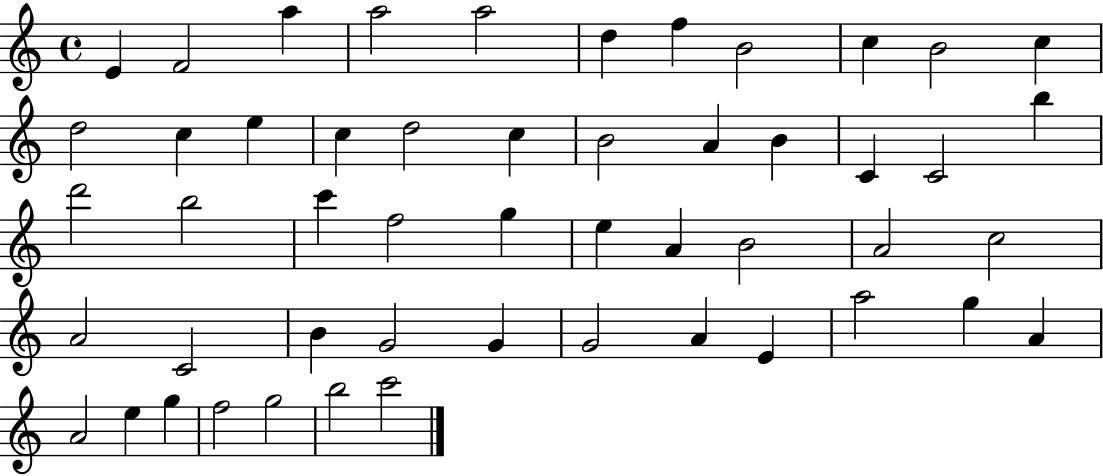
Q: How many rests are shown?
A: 0